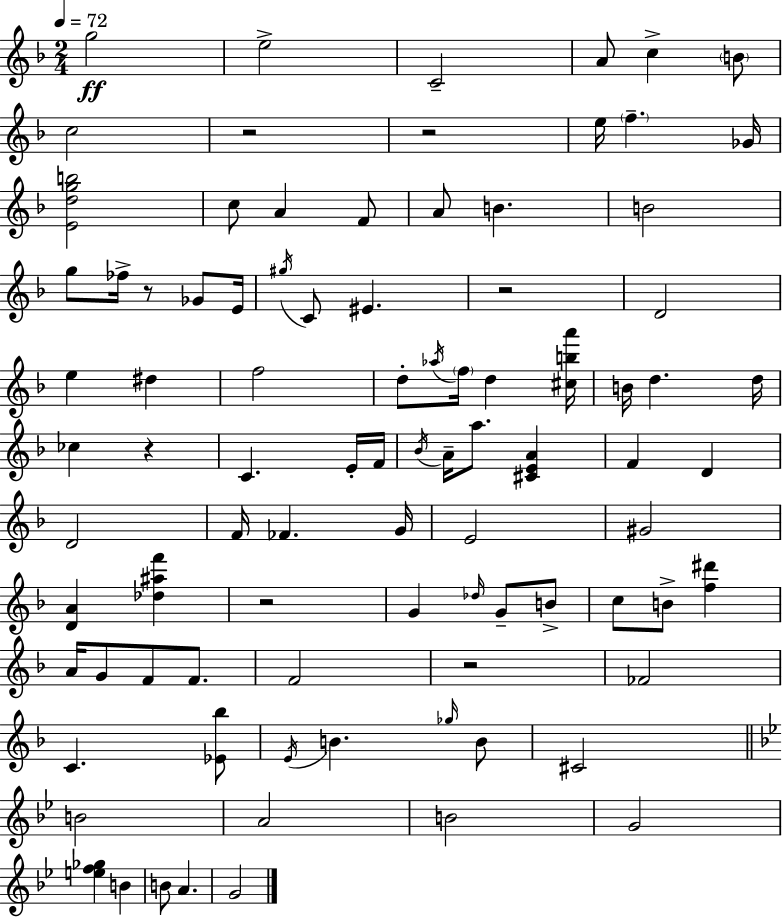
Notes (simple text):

G5/h E5/h C4/h A4/e C5/q B4/e C5/h R/h R/h E5/s F5/q. Gb4/s [E4,D5,G5,B5]/h C5/e A4/q F4/e A4/e B4/q. B4/h G5/e Fb5/s R/e Gb4/e E4/s {G#5/s} C4/e E#4/q. R/h D4/h E5/q D#5/q F5/h D5/e {Ab5/s} F5/s D5/q [C#5,B5,A6]/s B4/s D5/q. D5/s Cb5/q R/q C4/q. E4/s F4/s {Bb4/s} A4/s A5/e. [C#4,E4,A4]/q F4/q D4/q D4/h F4/s Fb4/q. G4/s E4/h G#4/h [D4,A4]/q [Db5,A#5,F6]/q R/h G4/q {Db5/s} G4/e B4/e C5/e B4/e [F5,D#6]/q A4/s G4/e F4/e F4/e. F4/h R/h Fb4/h C4/q. [Eb4,Bb5]/e {E4/s} B4/q. {Gb5/s} B4/e C#4/h B4/h A4/h B4/h G4/h [E5,F5,Gb5]/q B4/q B4/e A4/q. G4/h